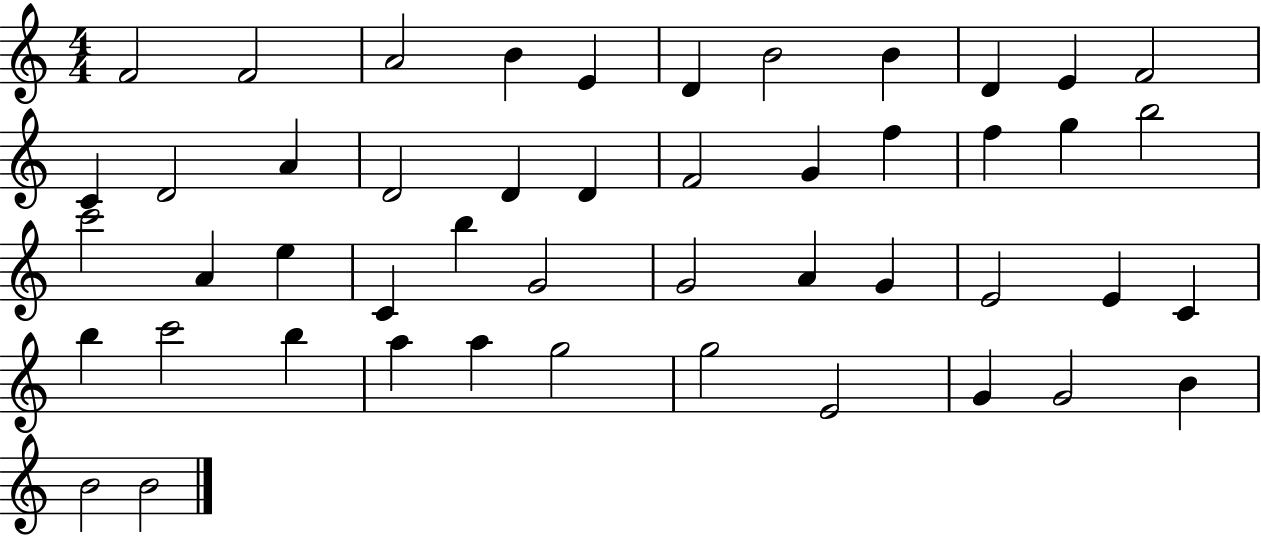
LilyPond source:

{
  \clef treble
  \numericTimeSignature
  \time 4/4
  \key c \major
  f'2 f'2 | a'2 b'4 e'4 | d'4 b'2 b'4 | d'4 e'4 f'2 | \break c'4 d'2 a'4 | d'2 d'4 d'4 | f'2 g'4 f''4 | f''4 g''4 b''2 | \break c'''2 a'4 e''4 | c'4 b''4 g'2 | g'2 a'4 g'4 | e'2 e'4 c'4 | \break b''4 c'''2 b''4 | a''4 a''4 g''2 | g''2 e'2 | g'4 g'2 b'4 | \break b'2 b'2 | \bar "|."
}